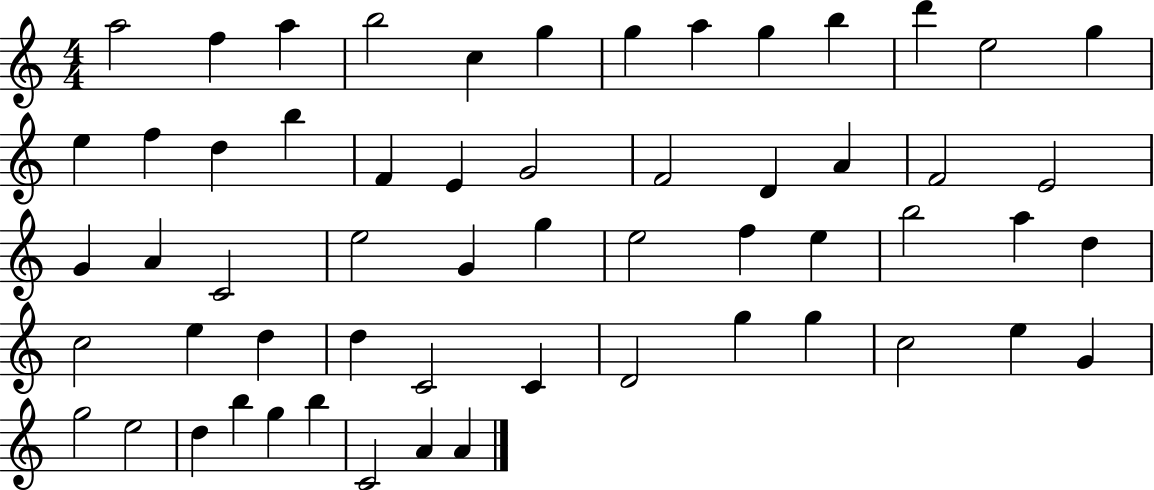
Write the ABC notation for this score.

X:1
T:
M:4/4
L:1/8
K:C
a4 f2 a2 | b4 c2 g2 | g2 a2 g2 b2 | d'2 e4 g2 |
e2 f2 d2 b2 | F2 E2 G4 | F4 D2 A2 | F4 E4 |
G2 A2 C4 | e4 G2 g2 | e4 f2 e2 | b4 a2 d2 |
c4 e2 d2 | d2 C4 C2 | D4 g2 g2 | c4 e2 G2 |
g4 e4 | d2 b2 g2 b2 | C4 A2 A2 |]